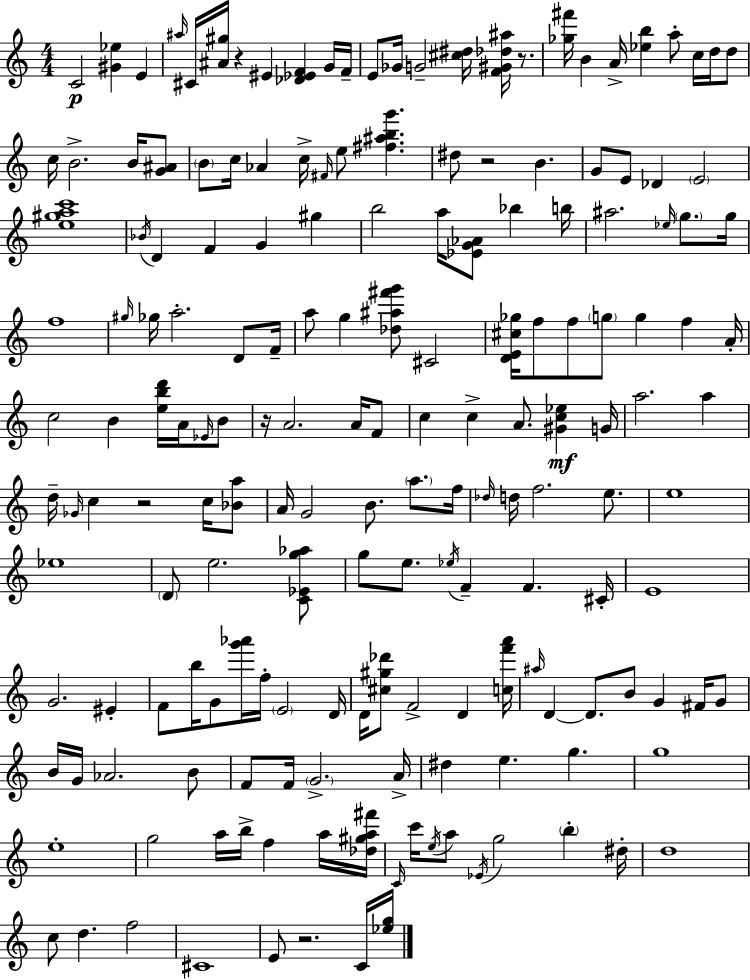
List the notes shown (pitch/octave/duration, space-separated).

C4/h [G#4,Eb5]/q E4/q {A#5/s} C#4/s [A#4,G#5]/s R/q E#4/q [Db4,Eb4,F4]/q G4/s F4/s E4/e Gb4/s G4/h [C#5,D#5]/s [F4,G#4,Db5,A#5]/s R/e. [Gb5,F#6]/s B4/q A4/s [Eb5,B5]/q A5/e C5/s D5/s D5/e C5/s B4/h. B4/s [G4,A#4]/e B4/e C5/s Ab4/q C5/s {F#4/s} E5/e [F#5,A#5,B5,G6]/q. D#5/e R/h B4/q. G4/e E4/e Db4/q E4/h [E5,G#5,A5,C6]/w {Bb4/s} D4/q F4/q G4/q G#5/q B5/h A5/s [Eb4,G4,Ab4]/e Bb5/q B5/s A#5/h. {Eb5/s} G5/e. G5/s F5/w {G#5/s} Gb5/s A5/h. D4/e F4/s A5/e G5/q [Db5,A#5,F#6,G6]/e C#4/h [D4,E4,C#5,Gb5]/s F5/e F5/e G5/e G5/q F5/q A4/s C5/h B4/q [E5,B5,D6]/s A4/s {Eb4/s} B4/e R/s A4/h. A4/s F4/e C5/q C5/q A4/e. [G#4,C5,Eb5]/q G4/s A5/h. A5/q D5/s {Gb4/s} C5/q R/h C5/s [Bb4,A5]/e A4/s G4/h B4/e. A5/e. F5/s {Db5/s} D5/s F5/h. E5/e. E5/w Eb5/w D4/e E5/h. [C4,Eb4,G5,Ab5]/e G5/e E5/e. {Eb5/s} F4/q F4/q. C#4/s E4/w G4/h. E#4/q F4/e B5/s G4/e [G6,Ab6]/s F5/s E4/h D4/s D4/s [C#5,G#5,Db6]/e F4/h D4/q [C5,F6,A6]/s {A#5/s} D4/q D4/e. B4/e G4/q F#4/s G4/e B4/s G4/s Ab4/h. B4/e F4/e F4/s G4/h. A4/s D#5/q E5/q. G5/q. G5/w E5/w G5/h A5/s B5/s F5/q A5/s [Db5,G#5,A5,F#6]/s {C4/s} C6/s {E5/s} A5/e {Eb4/s} G5/h B5/q D#5/s D5/w C5/e D5/q. F5/h C#4/w E4/e R/h. C4/s [Eb5,G5]/s